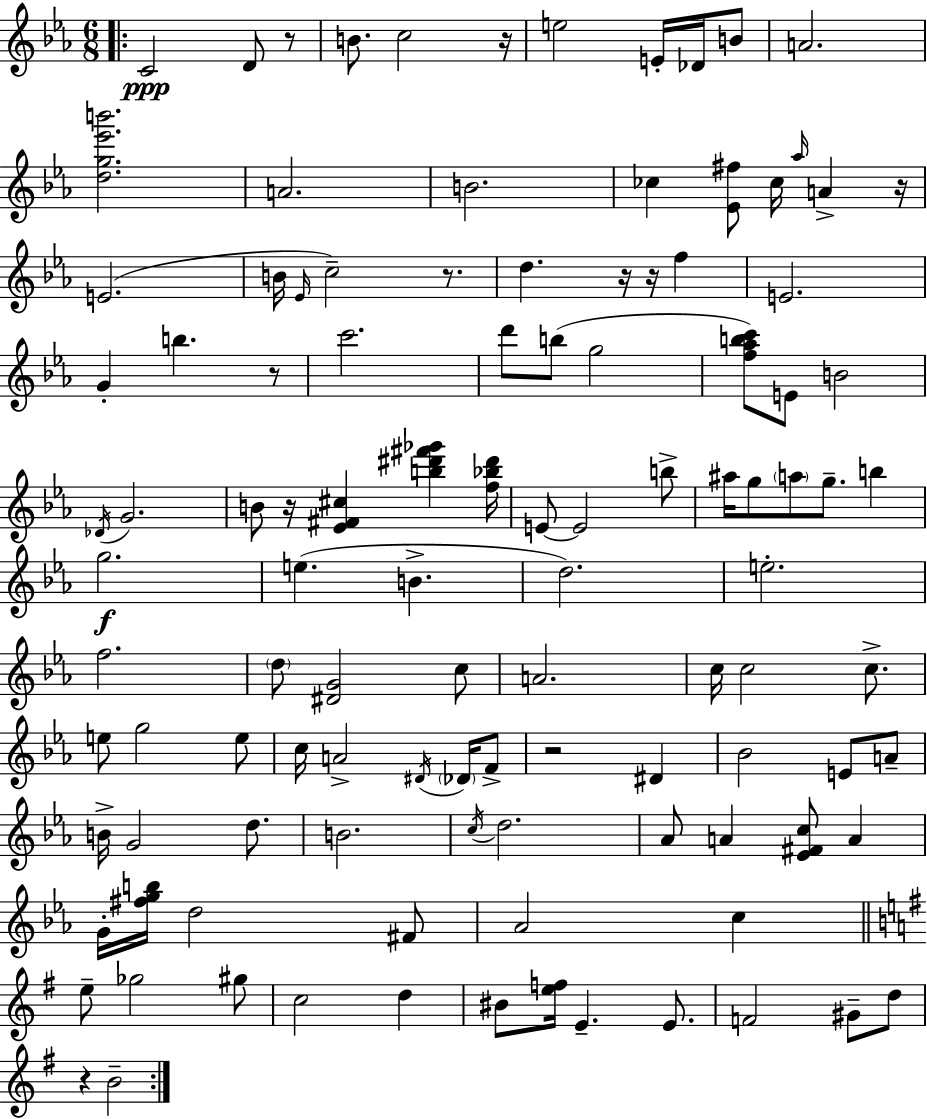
C4/h D4/e R/e B4/e. C5/h R/s E5/h E4/s Db4/s B4/e A4/h. [D5,G5,Eb6,B6]/h. A4/h. B4/h. Cb5/q [Eb4,F#5]/e Cb5/s {Ab5/s} A4/q R/s E4/h. B4/s {Eb4/s} C5/h R/e. D5/q. R/s R/s F5/q E4/h. G4/q B5/q. R/e C6/h. D6/e B5/e G5/h [F5,Ab5,B5,C6]/e E4/e B4/h {Db4/s} G4/h. B4/e R/s [Eb4,F#4,C#5]/q [B5,D#6,F#6,Gb6]/q [F5,Bb5,D#6]/s E4/e E4/h B5/e A#5/s G5/e A5/e G5/e. B5/q G5/h. E5/q. B4/q. D5/h. E5/h. F5/h. D5/e [D#4,G4]/h C5/e A4/h. C5/s C5/h C5/e. E5/e G5/h E5/e C5/s A4/h {D#4/s} Db4/s F4/e R/h D#4/q Bb4/h E4/e A4/e B4/s G4/h D5/e. B4/h. {C5/s} D5/h. Ab4/e A4/q [Eb4,F#4,C5]/e A4/q G4/s [F#5,G5,B5]/s D5/h F#4/e Ab4/h C5/q E5/e Gb5/h G#5/e C5/h D5/q B#4/e [E5,F5]/s E4/q. E4/e. F4/h G#4/e D5/e R/q B4/h